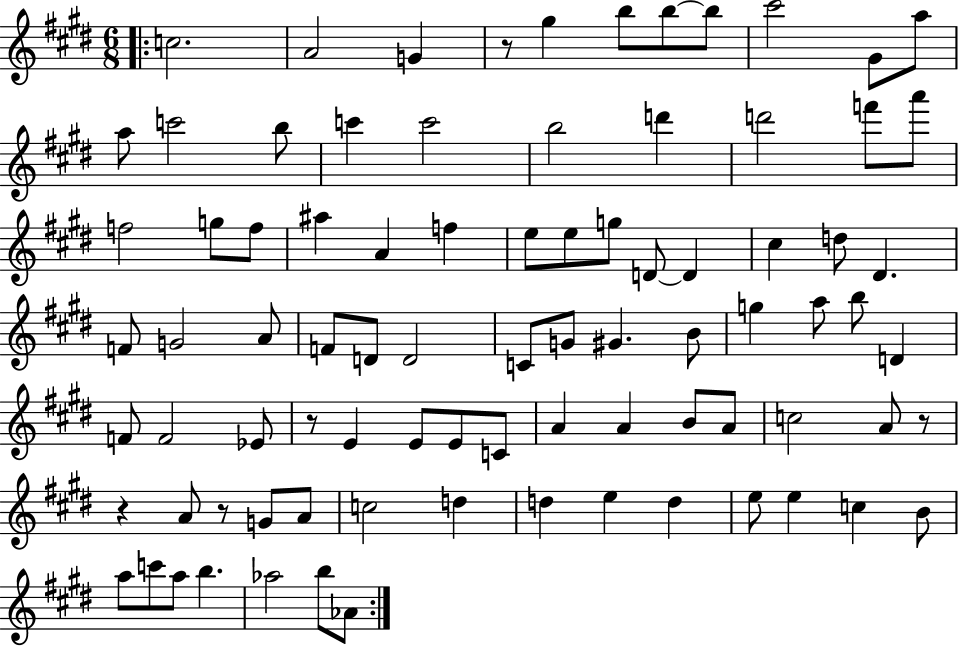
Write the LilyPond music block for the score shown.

{
  \clef treble
  \numericTimeSignature
  \time 6/8
  \key e \major
  \repeat volta 2 { \bar ".|:" c''2. | a'2 g'4 | r8 gis''4 b''8 b''8~ b''8 | cis'''2 gis'8 a''8 | \break a''8 c'''2 b''8 | c'''4 c'''2 | b''2 d'''4 | d'''2 f'''8 a'''8 | \break f''2 g''8 f''8 | ais''4 a'4 f''4 | e''8 e''8 g''8 d'8~ d'4 | cis''4 d''8 dis'4. | \break f'8 g'2 a'8 | f'8 d'8 d'2 | c'8 g'8 gis'4. b'8 | g''4 a''8 b''8 d'4 | \break f'8 f'2 ees'8 | r8 e'4 e'8 e'8 c'8 | a'4 a'4 b'8 a'8 | c''2 a'8 r8 | \break r4 a'8 r8 g'8 a'8 | c''2 d''4 | d''4 e''4 d''4 | e''8 e''4 c''4 b'8 | \break a''8 c'''8 a''8 b''4. | aes''2 b''8 aes'8 | }
}